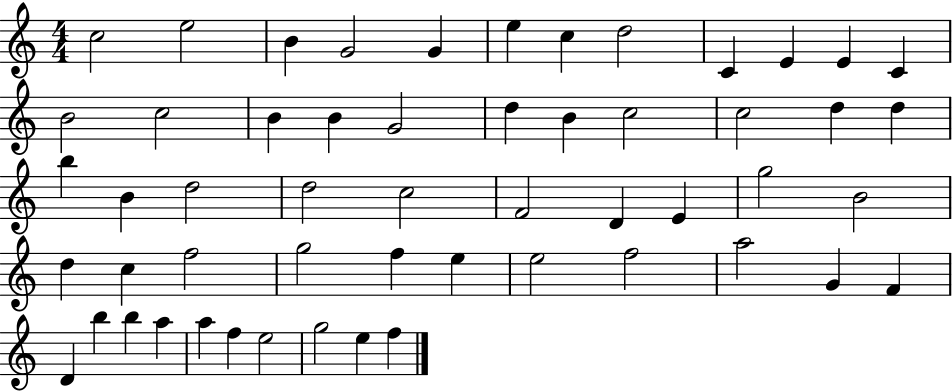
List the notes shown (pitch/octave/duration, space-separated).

C5/h E5/h B4/q G4/h G4/q E5/q C5/q D5/h C4/q E4/q E4/q C4/q B4/h C5/h B4/q B4/q G4/h D5/q B4/q C5/h C5/h D5/q D5/q B5/q B4/q D5/h D5/h C5/h F4/h D4/q E4/q G5/h B4/h D5/q C5/q F5/h G5/h F5/q E5/q E5/h F5/h A5/h G4/q F4/q D4/q B5/q B5/q A5/q A5/q F5/q E5/h G5/h E5/q F5/q